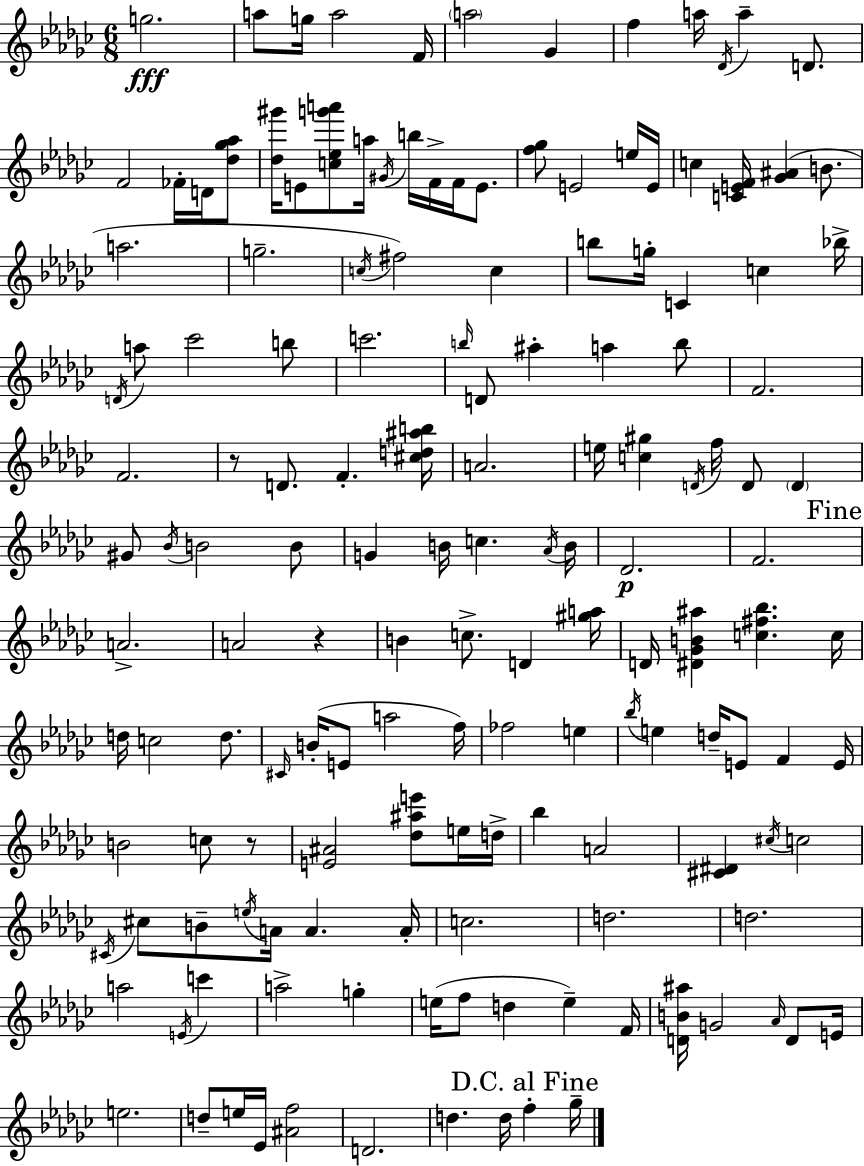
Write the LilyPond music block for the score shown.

{
  \clef treble
  \numericTimeSignature
  \time 6/8
  \key ees \minor
  g''2.\fff | a''8 g''16 a''2 f'16 | \parenthesize a''2 ges'4 | f''4 a''16 \acciaccatura { des'16 } a''4-- d'8. | \break f'2 fes'16-. d'16 <des'' ges'' aes''>8 | <des'' gis'''>16 e'8 <c'' ees'' g''' a'''>8 a''16 \acciaccatura { gis'16 } b''16 f'16-> f'16 e'8. | <f'' ges''>8 e'2 e''16 e'16 | c''4 <c' e' f'>16 <ges' ais'>4( b'8. | \break a''2. | g''2.-- | \acciaccatura { c''16 } fis''2) c''4 | b''8 g''16-. c'4 c''4 bes''16-> | \break \acciaccatura { d'16 } a''8 ces'''2 b''8 | c'''2. | \grace { b''16 } d'8 ais''4-. a''4 b''8 | f'2. | \break f'2. | r8 d'8. f'4.-. <cis'' d'' ais'' b''>16 | a'2. | e''16 <c'' gis''>4 \acciaccatura { d'16 } f''16 d'8 \parenthesize d'4 | \break gis'8 \acciaccatura { bes'16 } b'2 b'8 | g'4 b'16 c''4. \acciaccatura { aes'16 } b'16 | des'2.\p | f'2. | \break \once \override Score.RehearsalMark.break-visibility = #begin-of-line-invisible \once \override Score.RehearsalMark.self-alignment-X = #RIGHT \mark "Fine" a'2.-> | a'2 r4 | b'4 c''8.-> d'4 <gis'' a''>16 | d'16 <dis' ges' b' ais''>4 <c'' fis'' bes''>4. c''16 | \break d''16 c''2 d''8. | \grace { cis'16 }( b'16-. e'8 a''2 f''16) | fes''2 e''4 | \acciaccatura { bes''16 } e''4 d''16-- e'8 f'4 e'16 | \break b'2 c''8 r8 | <e' ais'>2 <des'' ais'' e'''>8 e''16 d''16-> | bes''4 a'2 | <cis' dis'>4 \acciaccatura { cis''16 } c''2 | \break \acciaccatura { cis'16 } cis''8 b'8-- \acciaccatura { e''16 } a'16 a'4. a'16-. | c''2. | d''2. | d''2. | \break a''2 \acciaccatura { e'16 } c'''4 | a''2-> g''4-. | e''16( f''8 d''4 e''4--) f'16 | <d' b' ais''>16 g'2 \grace { aes'16 } d'8 e'16 | \break e''2. | d''8-- e''16 ees'16 <ais' f''>2 | d'2. | d''4. d''16 f''4-. ges''16-- | \break \once \override Score.RehearsalMark.break-visibility = #begin-of-line-invisible \once \override Score.RehearsalMark.self-alignment-X = #RIGHT \mark "D.C. al Fine" \bar "|."
}